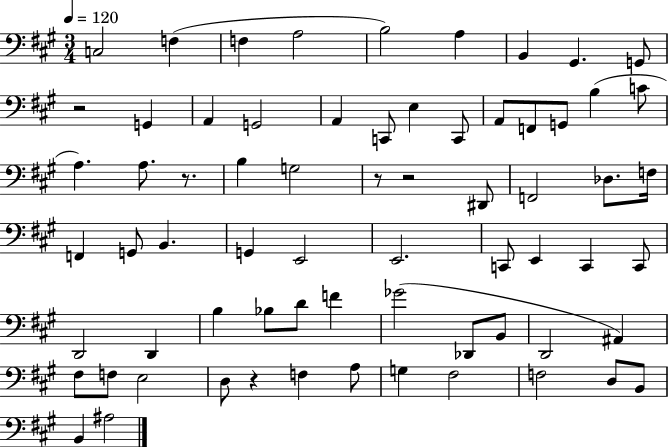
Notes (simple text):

C3/h F3/q F3/q A3/h B3/h A3/q B2/q G#2/q. G2/e R/h G2/q A2/q G2/h A2/q C2/e E3/q C2/e A2/e F2/e G2/e B3/q C4/e A3/q. A3/e. R/e. B3/q G3/h R/e R/h D#2/e F2/h Db3/e. F3/s F2/q G2/e B2/q. G2/q E2/h E2/h. C2/e E2/q C2/q C2/e D2/h D2/q B3/q Bb3/e D4/e F4/q Gb4/h Db2/e B2/e D2/h A#2/q F#3/e F3/e E3/h D3/e R/q F3/q A3/e G3/q F#3/h F3/h D3/e B2/e B2/q A#3/h